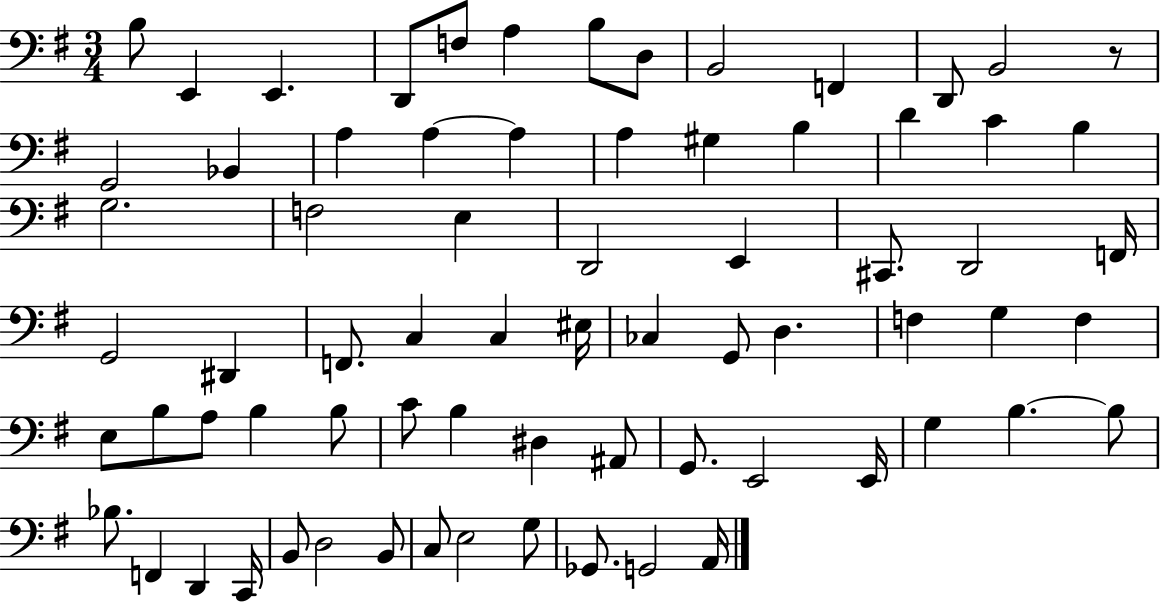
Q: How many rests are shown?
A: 1